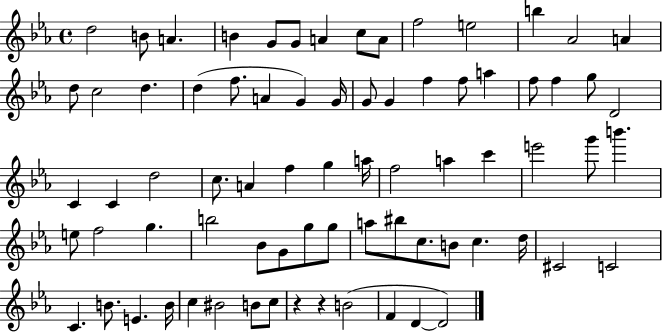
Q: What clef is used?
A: treble